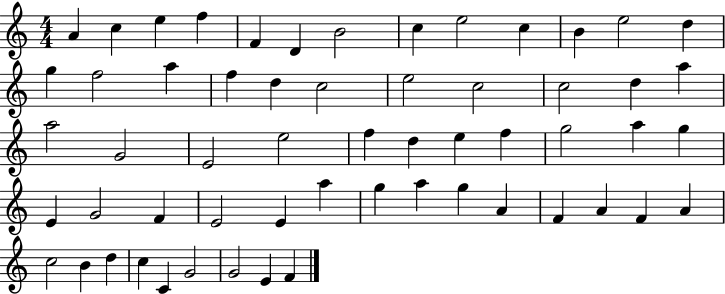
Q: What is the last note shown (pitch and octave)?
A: F4